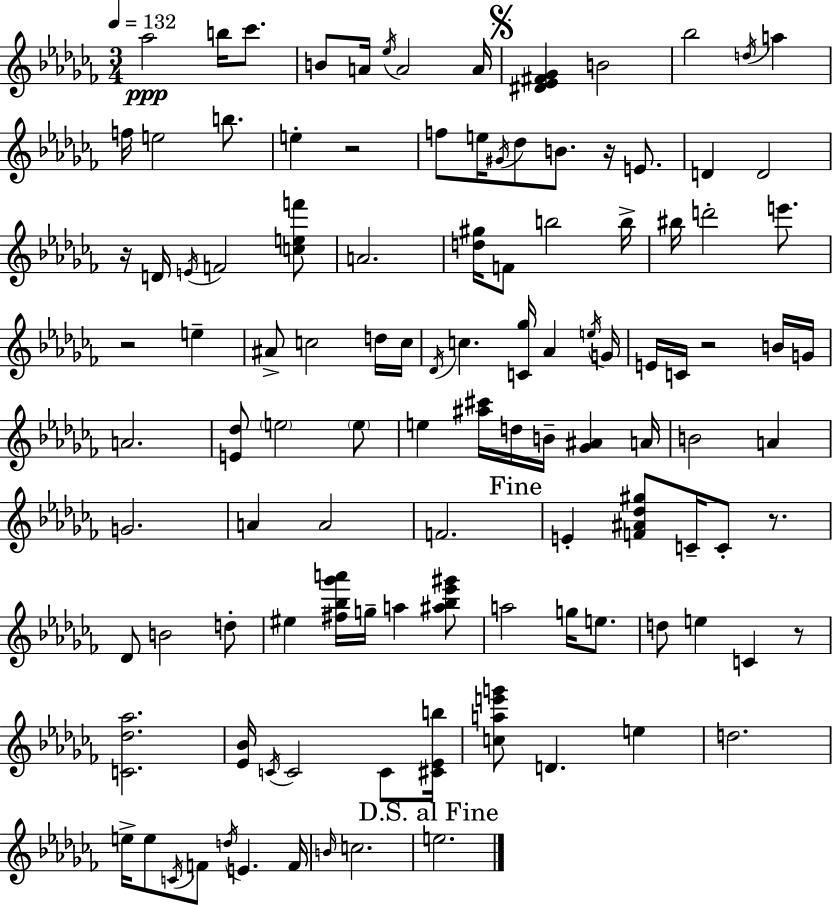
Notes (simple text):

Ab5/h B5/s Cb6/e. B4/e A4/s {Eb5/s} A4/h A4/s [D#4,Eb4,F#4,Gb4]/q B4/h Bb5/h {D5/s} A5/q F5/s E5/h B5/e. E5/q R/h F5/e E5/s {G#4/s} Db5/e B4/e. R/s E4/e. D4/q D4/h R/s D4/s {E4/s} F4/h [C5,E5,F6]/e A4/h. [D5,G#5]/s F4/e B5/h B5/s B#5/s D6/h E6/e. R/h E5/q A#4/e C5/h D5/s C5/s {Db4/s} C5/q. [C4,Gb5]/s Ab4/q {E5/s} G4/s E4/s C4/s R/h B4/s G4/s A4/h. [E4,Db5]/e E5/h E5/e E5/q [A#5,C#6]/s D5/s B4/s [Gb4,A#4]/q A4/s B4/h A4/q G4/h. A4/q A4/h F4/h. E4/q [F4,A#4,Db5,G#5]/e C4/s C4/e R/e. Db4/e B4/h D5/e E#5/q [F#5,Bb5,Gb6,A6]/s G5/s A5/q [A#5,Bb5,Eb6,G#6]/e A5/h G5/s E5/e. D5/e E5/q C4/q R/e [C4,Db5,Ab5]/h. [Eb4,Bb4]/s {C4/s} C4/h C4/e [C#4,Eb4,B5]/s [C5,A5,E6,G6]/e D4/q. E5/q D5/h. E5/s E5/e {C4/s} F4/e {D5/s} E4/q. F4/s {B4/s} C5/h. E5/h.